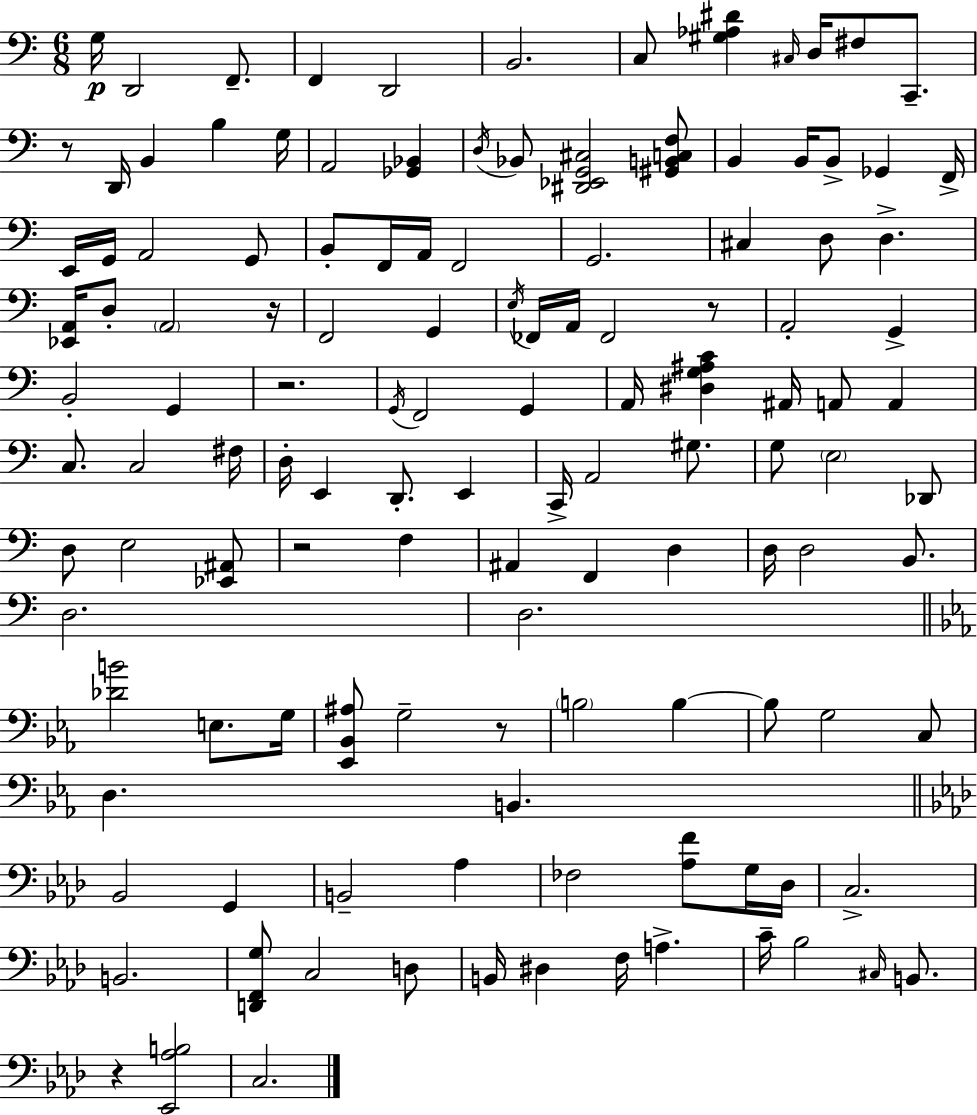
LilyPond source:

{
  \clef bass
  \numericTimeSignature
  \time 6/8
  \key c \major
  g16\p d,2 f,8.-- | f,4 d,2 | b,2. | c8 <gis aes dis'>4 \grace { cis16 } d16 fis8 c,8.-- | \break r8 d,16 b,4 b4 g16 | a,2 <ges, bes,>4 | \acciaccatura { d16 } bes,8 <dis, ees, g, cis>2 <gis, b, c f>8 | b,4 b,16 b,8-> ges,4 f,16-> | \break e,16 g,16 a,2 g,8 | b,8-. f,16 a,16 f,2 | g,2. | cis4 d8 d4.-> | \break <ees, a,>16 d8-. \parenthesize a,2 r16 | f,2 g,4 | \acciaccatura { e16 } fes,16 a,16 fes,2 r8 | a,2-. g,4-> | \break b,2-. g,4 | r2. | \acciaccatura { g,16 } f,2 g,4 | a,16 <dis g ais c'>4 ais,16 a,8 a,4 | \break c8. c2 fis16 | d16-. e,4 d,8.-. e,4 | c,16-> a,2 gis8. | g8 \parenthesize e2 des,8 | \break d8 e2 <ees, ais,>8 | r2 f4 | ais,4 f,4 d4 | d16 d2 b,8. | \break d2. | d2. | \bar "||" \break \key c \minor <des' b'>2 e8. g16 | <ees, bes, ais>8 g2-- r8 | \parenthesize b2 b4~ | b8 g2 c8 | \break d4. b,4. | \bar "||" \break \key aes \major bes,2 g,4 | b,2-- aes4 | fes2 <aes f'>8 g16 des16 | c2.-> | \break b,2. | <d, f, g>8 c2 d8 | b,16 dis4 f16 a4.-> | c'16-- bes2 \grace { cis16 } b,8. | \break r4 <ees, aes b>2 | c2. | \bar "|."
}